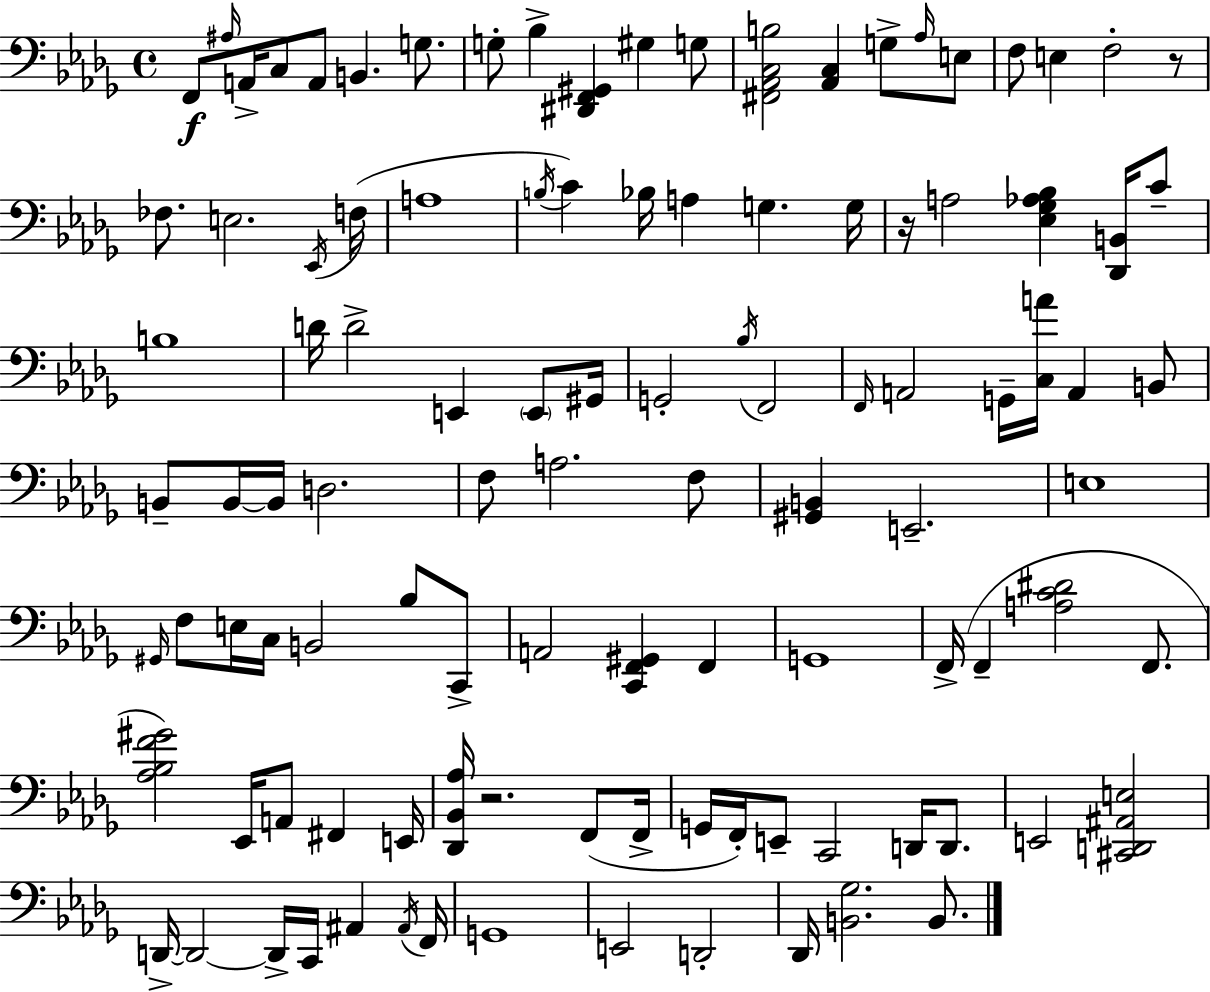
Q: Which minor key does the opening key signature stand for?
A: Bb minor